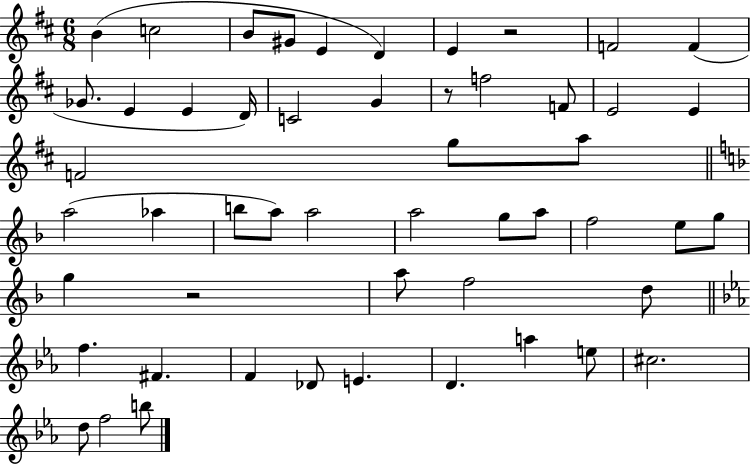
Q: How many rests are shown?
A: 3